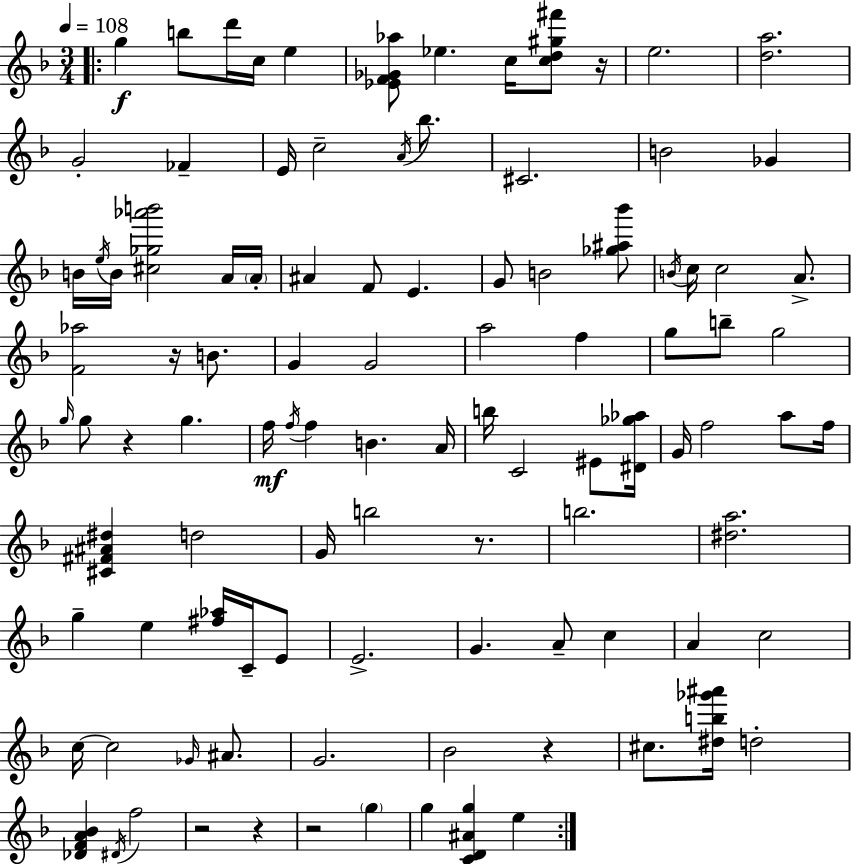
X:1
T:
M:3/4
L:1/8
Q:1/4=108
K:F
|: !f!g2 =b d'/2 c/2 e2 | [_EF_G_a] _e3 c/2 [cd^g^f'] z/2 | e6 | [da]6 |
.G4 !tenuto!_F2 | E/2 !tenuto!c4 {/A/2} b3/2 | ^C6 | =B4 _G2 |
=B/2 {/e/2} =B/2 [^c_g_a'=b']4 =A/2 .=A/2 | ^A2 F E3 | G =B4 [_g^a_b'] | {/=B/2} c/2 c4 !accent!A3/2 |
[F_a]4 z/2 =B3/2 | G2 G4 | a4 f2 | g !tenuto!=b g4 |
{g/2} g z2 g3 | !mf!f/2 {/f/2} f2 =B3 A/2 | =b/2 C4 ^E [^D_g_a]/2 | G/2 f4 a f/2 |
[^C^F^A^d]2 =d4 | G/2 =b4 z3/2 | =b6 | [^da]6 |
!tenuto!g2 e2 [^f_a]/2 !tenuto!C/2 E | !accent!E6 | G3 !tenuto!A c2 | A2 c4 |
c/2- c4 {_G/2} ^A3/2 | G6 | B4 z2 | ^c3/2 [^d=b_g'^a']/2 .=d4 |
[_DFAB]2 {/^D/2} f4 | z4 z2 | z4 g2 | g2 [CD^Ag]2 e2 :|